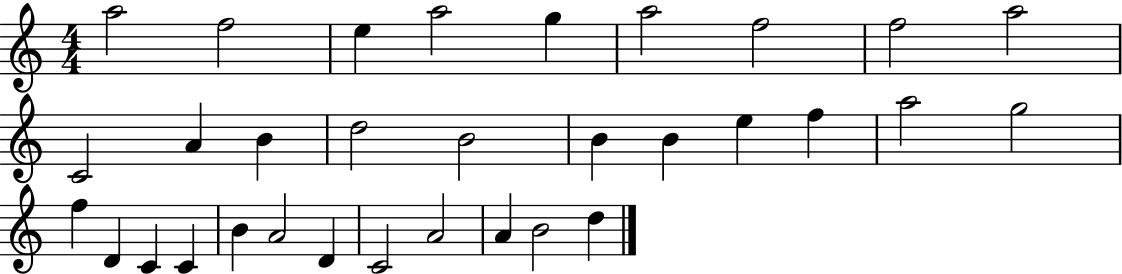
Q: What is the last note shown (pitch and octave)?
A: D5